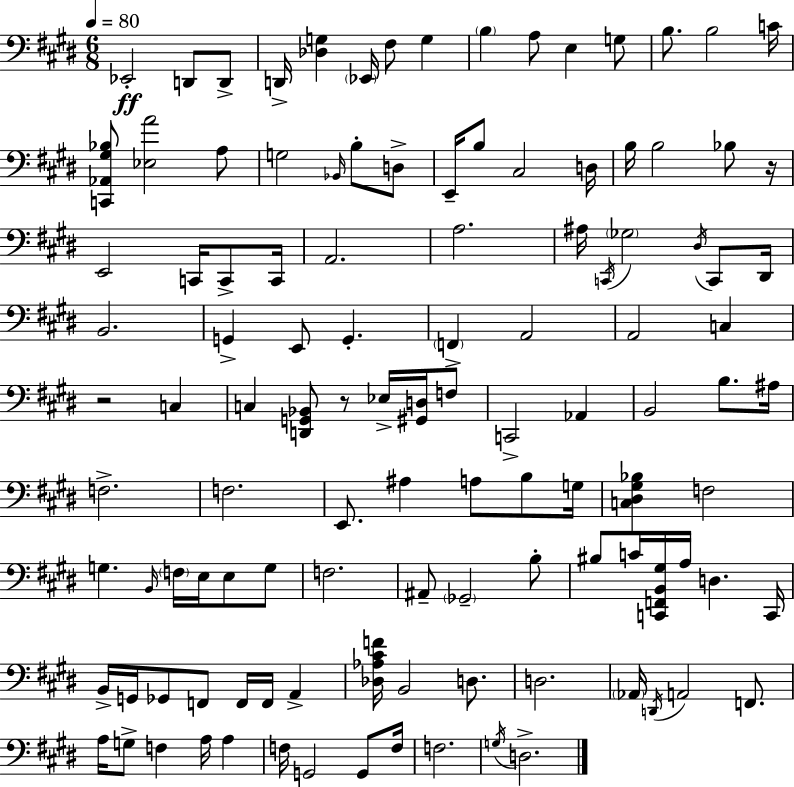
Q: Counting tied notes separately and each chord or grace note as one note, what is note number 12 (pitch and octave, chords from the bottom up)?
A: G3